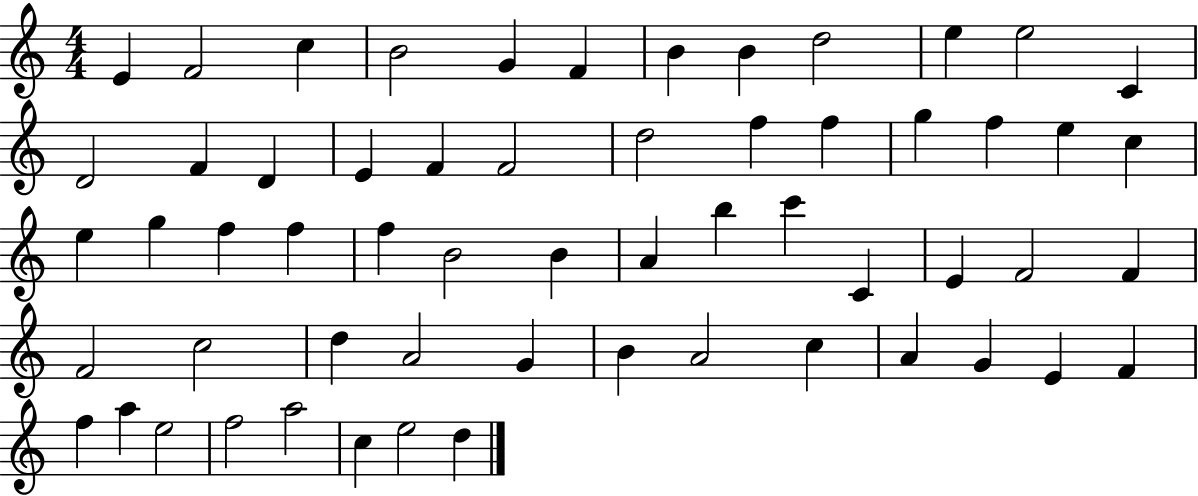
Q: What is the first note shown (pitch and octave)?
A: E4